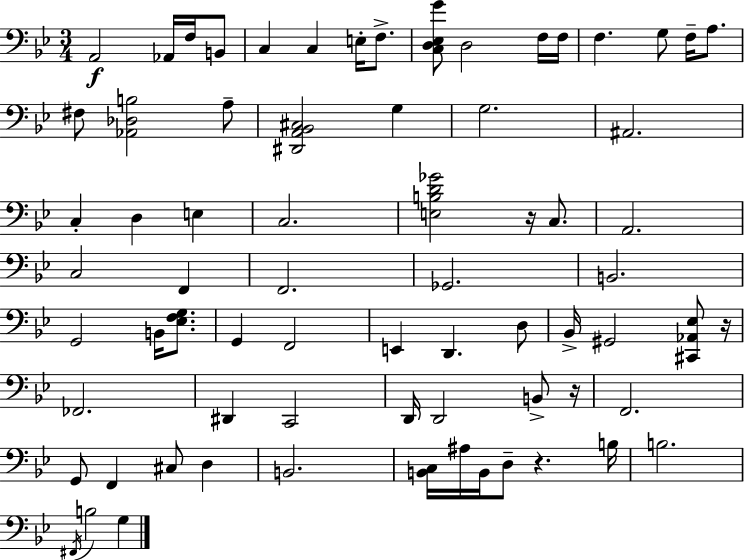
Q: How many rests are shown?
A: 4